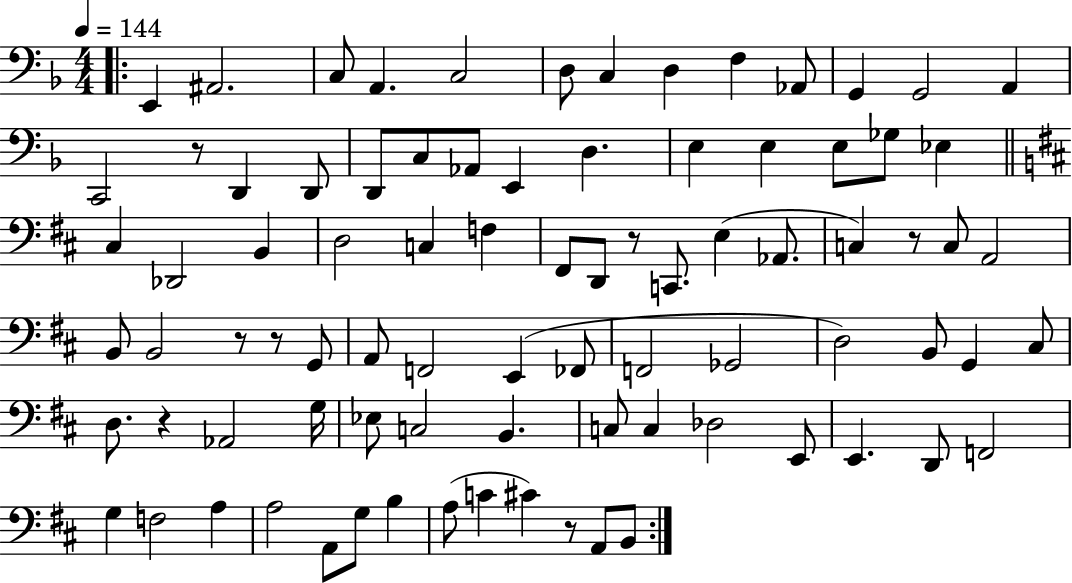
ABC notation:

X:1
T:
M:4/4
L:1/8
Q:1/4=144
K:F clef=bass
|: E,,2 ^A,,6 | C, A,,3 C,4 | D, C,2 D,2 F,2 _A,, | G,,2 G,,4 A,,2 |
C,,4 z D,,2 D,, | D,, C, _A,, E,,2 D,3 | E,2 E,2 E, _G, _E,2 ||
K:Bm clef=bass
C,2 _D,,4 B,,2 | D,4 =C,2 =F,2 | F,, D,, z =C,,3/2 (E,2 _A,,3/2 | =C,2) z =C, A,,4 |
B,, B,,4 z z G,, | A,, =F,,4 (E,,2 _F,, | =F,,4 _G,,4 | D,4) B,, G,,2 C, |
D,3/2 z2 _A,,4 G,/2 | _E, =C,4 B,,3 | =C, =C,2 _D,4 E,, | E,,3 D,, =F,,4 |
G,2 =F,4 A,2 | A,4 A,, G, B,2 | (A, =C2 ^C2) z A,, B,, :|